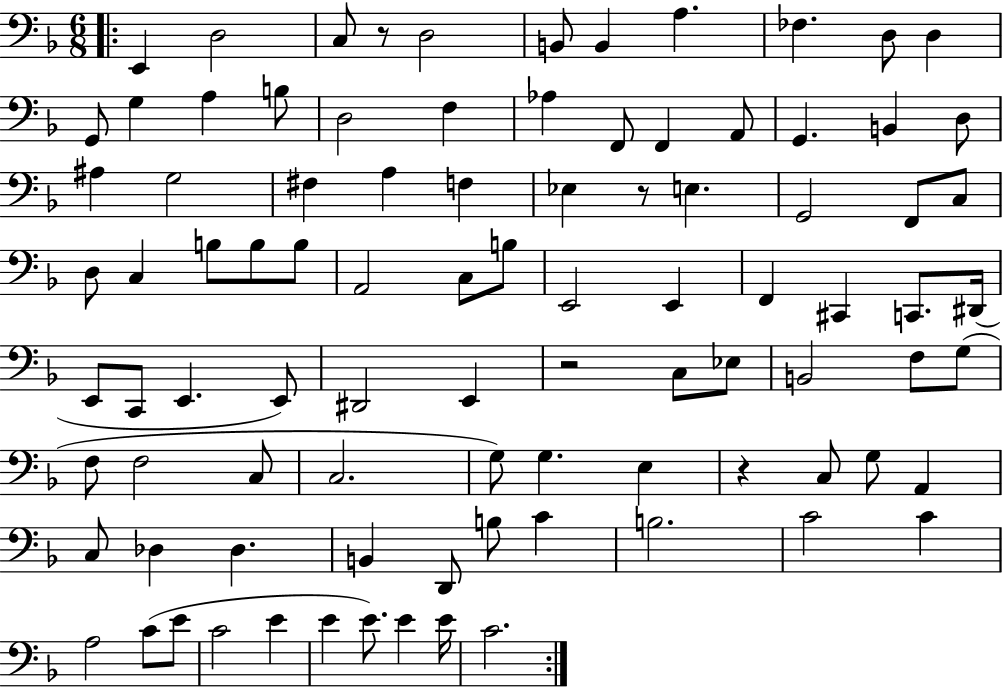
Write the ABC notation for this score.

X:1
T:
M:6/8
L:1/8
K:F clef=bass
|: E,,2 D,4 | C, z D,4 | =B,, =B,,2 A,3 | _F,3 D, D,2 |
G,, G,2 A,2 =B, | D,4 F,2 | _A,2 F,, F,,2 =A,, | G,,3 =B,,2 D, |
^A,2 G,4 | ^F,2 A,2 =F,2 | _E,2 z =E,3 | G,,4 F,, C, |
D, C,2 =B, =B, =B, | A,,4 C, =B, | E,,4 E,,2 | F,,2 ^C,,2 =C,,3/2 (^D,,/2 |
E,, C,, E,,3 E,,) | ^D,,4 E,,2 | z4 C, _E, | =B,,4 F, (G, |
F, F,4 C, | C,6 | G,) G,3 E,2 | z2 C, G, A,,2 |
C, _D,2 _D,3 | =B,,2 D,, =B, C2 | =B,6 | C4 C2 |
A,4 (C E | C4 E2 | E2 E3/2) E2 E/2 | C6 :|